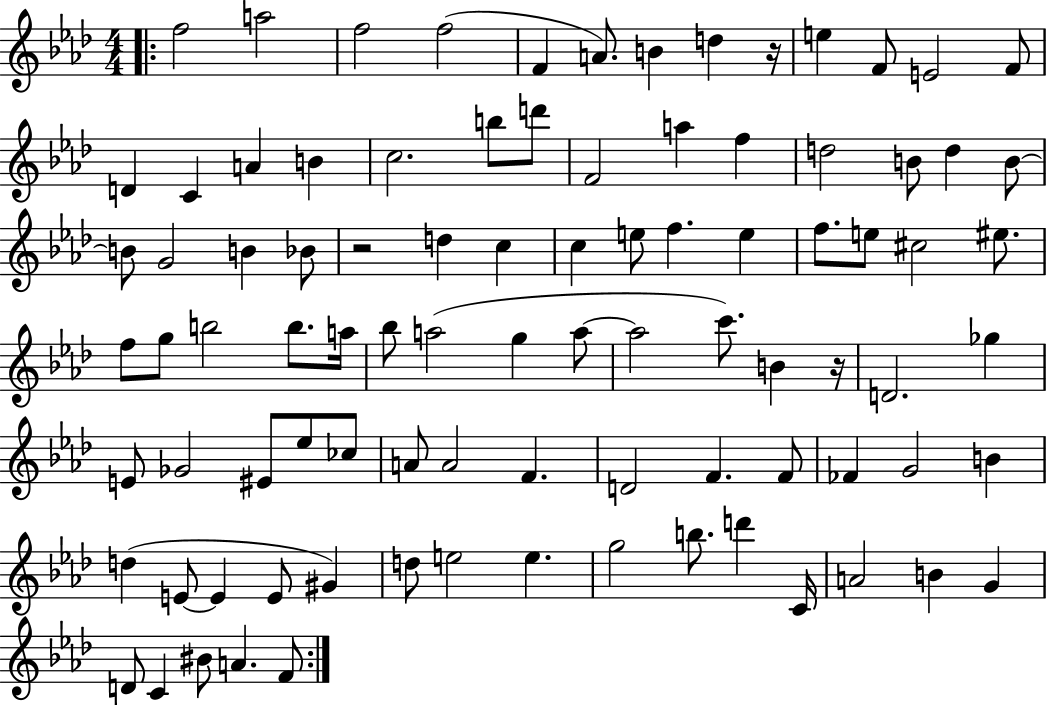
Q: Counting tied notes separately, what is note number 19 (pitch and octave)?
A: D6